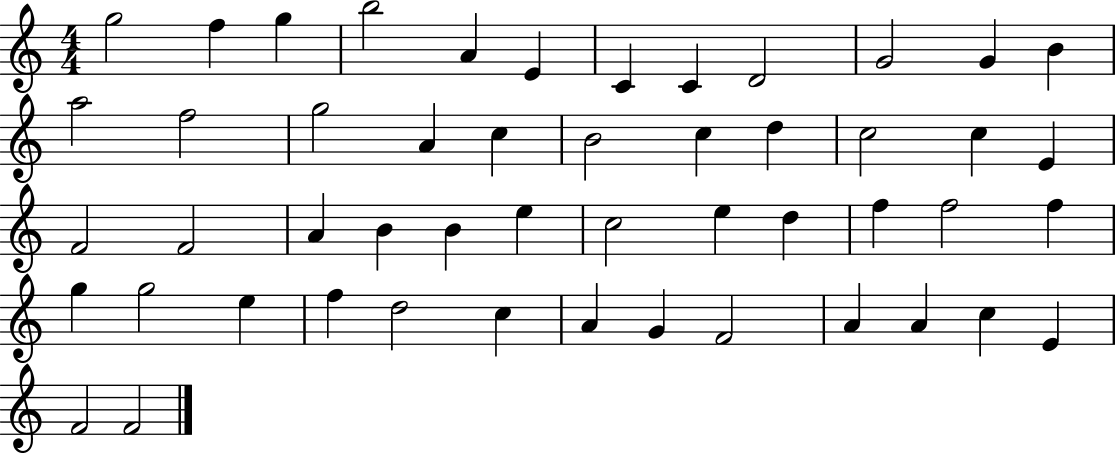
{
  \clef treble
  \numericTimeSignature
  \time 4/4
  \key c \major
  g''2 f''4 g''4 | b''2 a'4 e'4 | c'4 c'4 d'2 | g'2 g'4 b'4 | \break a''2 f''2 | g''2 a'4 c''4 | b'2 c''4 d''4 | c''2 c''4 e'4 | \break f'2 f'2 | a'4 b'4 b'4 e''4 | c''2 e''4 d''4 | f''4 f''2 f''4 | \break g''4 g''2 e''4 | f''4 d''2 c''4 | a'4 g'4 f'2 | a'4 a'4 c''4 e'4 | \break f'2 f'2 | \bar "|."
}